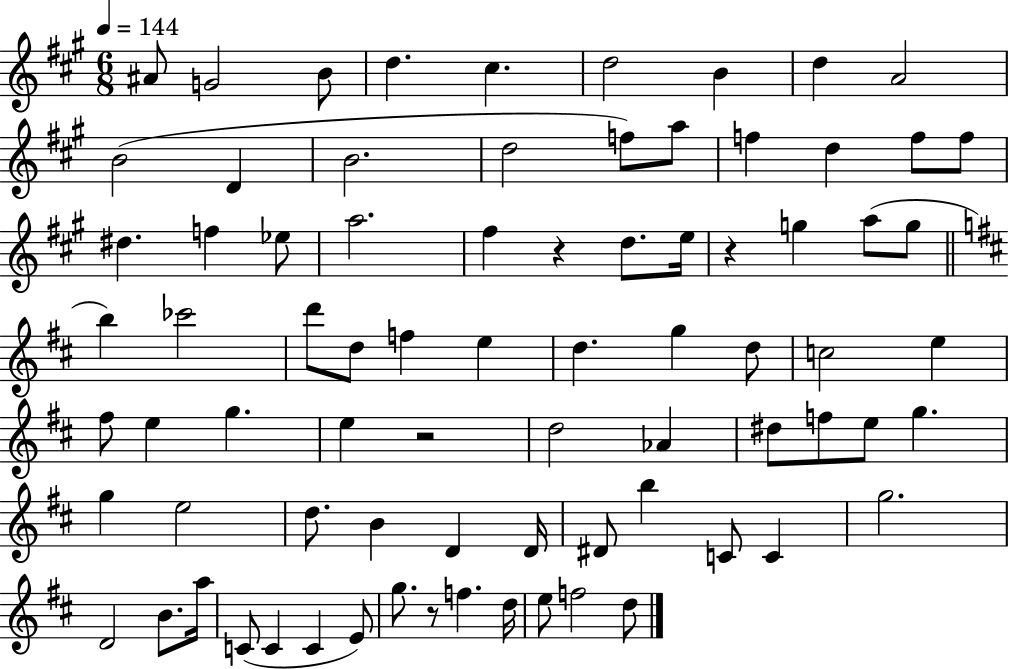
A#4/e G4/h B4/e D5/q. C#5/q. D5/h B4/q D5/q A4/h B4/h D4/q B4/h. D5/h F5/e A5/e F5/q D5/q F5/e F5/e D#5/q. F5/q Eb5/e A5/h. F#5/q R/q D5/e. E5/s R/q G5/q A5/e G5/e B5/q Cb6/h D6/e D5/e F5/q E5/q D5/q. G5/q D5/e C5/h E5/q F#5/e E5/q G5/q. E5/q R/h D5/h Ab4/q D#5/e F5/e E5/e G5/q. G5/q E5/h D5/e. B4/q D4/q D4/s D#4/e B5/q C4/e C4/q G5/h. D4/h B4/e. A5/s C4/e C4/q C4/q E4/e G5/e. R/e F5/q. D5/s E5/e F5/h D5/e